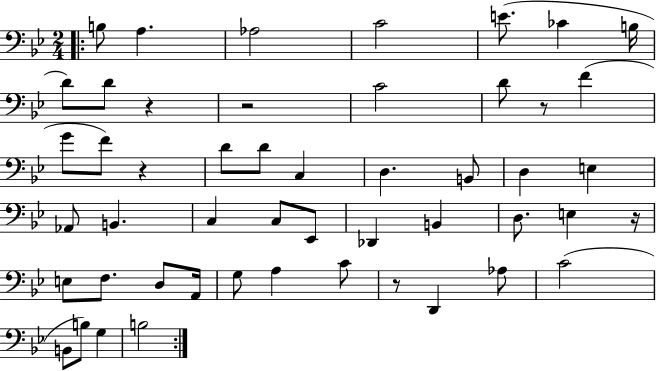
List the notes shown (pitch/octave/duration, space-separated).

B3/e A3/q. Ab3/h C4/h E4/e. Cb4/q B3/s D4/e D4/e R/q R/h C4/h D4/e R/e F4/q G4/e F4/e R/q D4/e D4/e C3/q D3/q. B2/e D3/q E3/q Ab2/e B2/q. C3/q C3/e Eb2/e Db2/q B2/q D3/e. E3/q R/s E3/e F3/e. D3/e A2/s G3/e A3/q C4/e R/e D2/q Ab3/e C4/h B2/e B3/e G3/q B3/h